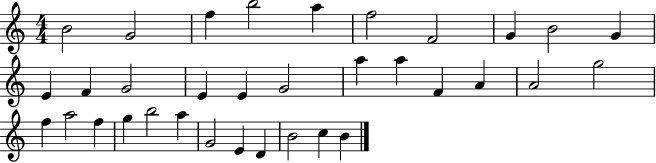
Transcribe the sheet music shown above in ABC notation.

X:1
T:
M:4/4
L:1/8
K:C
B4 G4 | f2 b4 a2 | f4 F4 | G2 B4 G2 |
E2 F2 G4 | E2 E2 G4 | a2 a2 F2 A2 | A4 g4 |
f2 a4 f2 | g2 b4 a2 | G4 E2 D2 | B4 c2 B2 |]